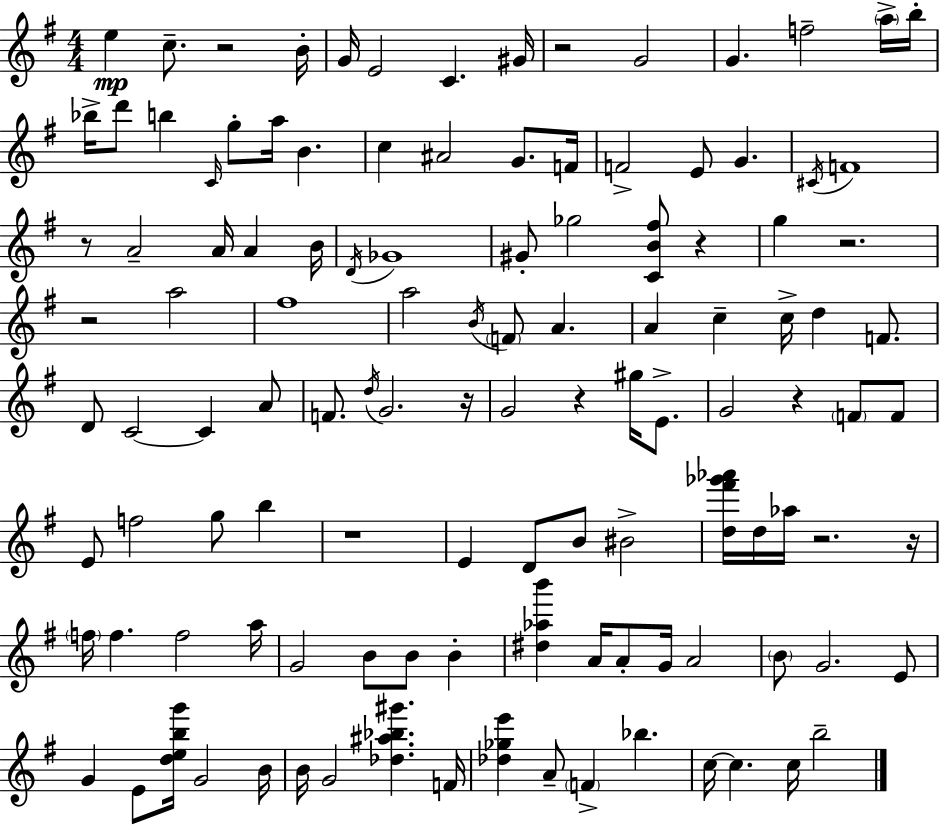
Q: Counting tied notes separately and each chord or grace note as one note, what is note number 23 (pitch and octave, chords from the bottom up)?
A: F4